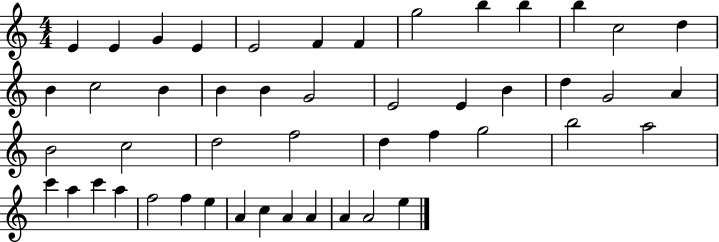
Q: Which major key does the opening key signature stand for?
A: C major